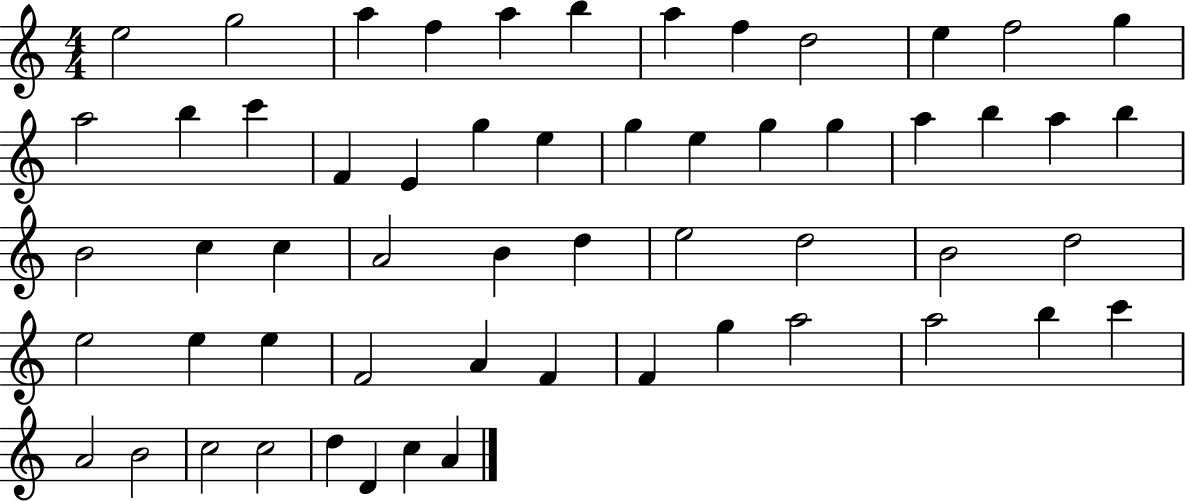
{
  \clef treble
  \numericTimeSignature
  \time 4/4
  \key c \major
  e''2 g''2 | a''4 f''4 a''4 b''4 | a''4 f''4 d''2 | e''4 f''2 g''4 | \break a''2 b''4 c'''4 | f'4 e'4 g''4 e''4 | g''4 e''4 g''4 g''4 | a''4 b''4 a''4 b''4 | \break b'2 c''4 c''4 | a'2 b'4 d''4 | e''2 d''2 | b'2 d''2 | \break e''2 e''4 e''4 | f'2 a'4 f'4 | f'4 g''4 a''2 | a''2 b''4 c'''4 | \break a'2 b'2 | c''2 c''2 | d''4 d'4 c''4 a'4 | \bar "|."
}